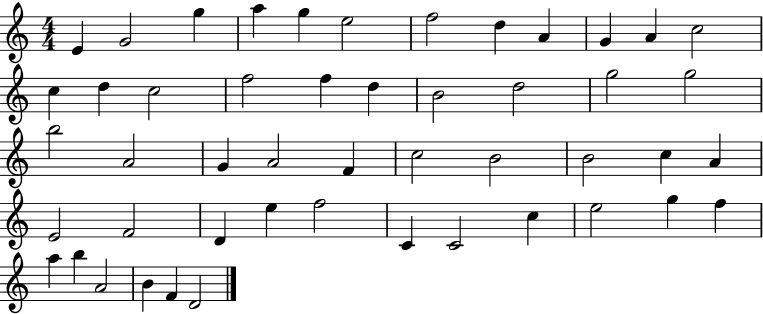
{
  \clef treble
  \numericTimeSignature
  \time 4/4
  \key c \major
  e'4 g'2 g''4 | a''4 g''4 e''2 | f''2 d''4 a'4 | g'4 a'4 c''2 | \break c''4 d''4 c''2 | f''2 f''4 d''4 | b'2 d''2 | g''2 g''2 | \break b''2 a'2 | g'4 a'2 f'4 | c''2 b'2 | b'2 c''4 a'4 | \break e'2 f'2 | d'4 e''4 f''2 | c'4 c'2 c''4 | e''2 g''4 f''4 | \break a''4 b''4 a'2 | b'4 f'4 d'2 | \bar "|."
}